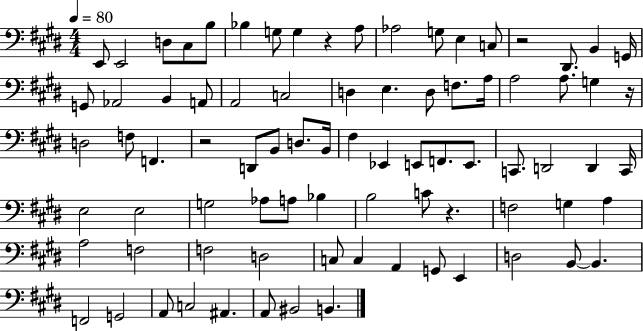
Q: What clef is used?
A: bass